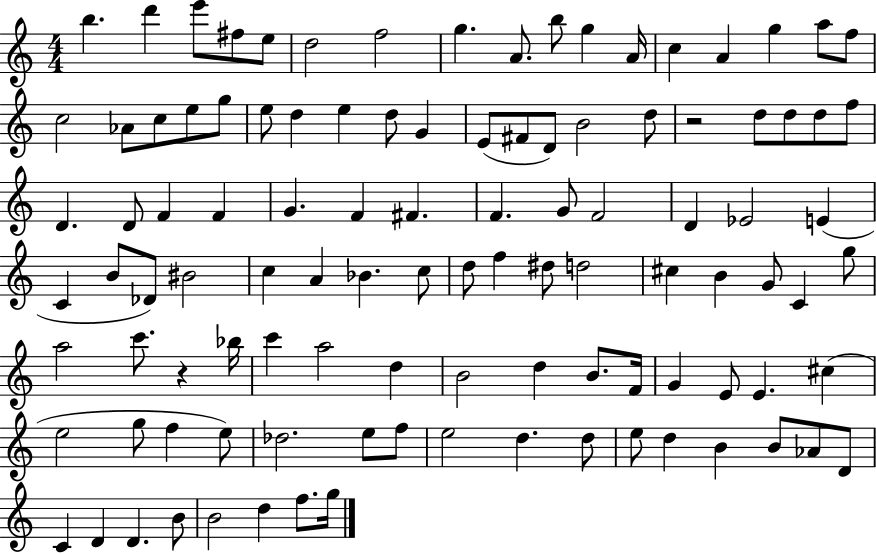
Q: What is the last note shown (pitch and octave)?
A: G5